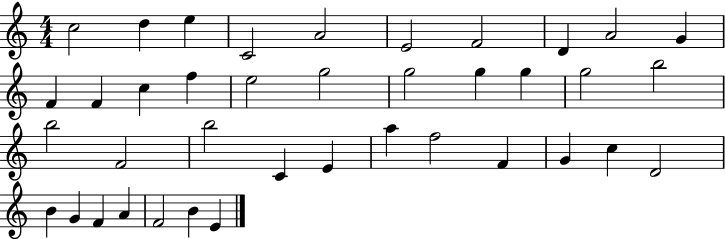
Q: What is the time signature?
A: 4/4